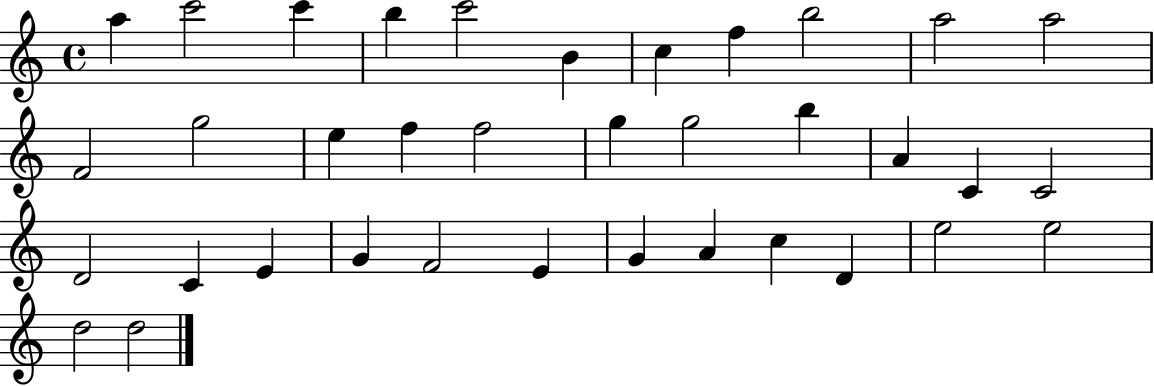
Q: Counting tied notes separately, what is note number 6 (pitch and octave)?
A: B4